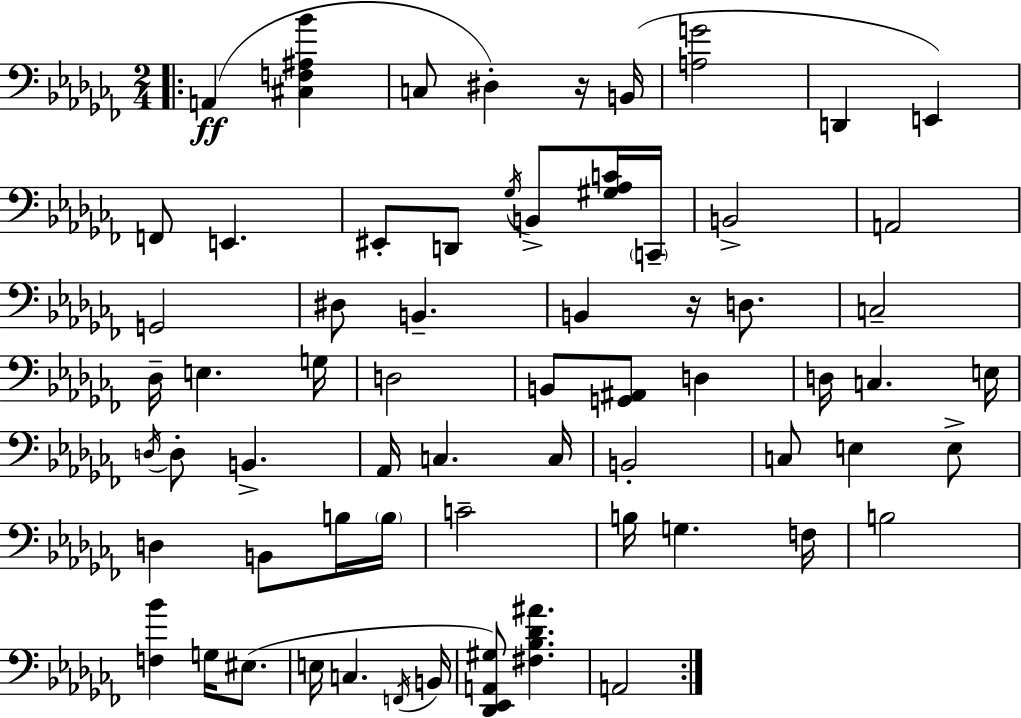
{
  \clef bass
  \numericTimeSignature
  \time 2/4
  \key aes \minor
  \repeat volta 2 { \bar ".|:" a,4(\ff <cis f ais bes'>4 | c8 dis4-.) r16 b,16( | <a g'>2 | d,4 e,4) | \break f,8 e,4. | eis,8-. d,8 \acciaccatura { ges16 } b,8-> <gis aes c'>16 \parenthesize c,16-- | b,2-> | a,2 | \break g,2 | dis8 b,4.-- | b,4 r16 d8. | c2-- | \break des16-- e4. g16 | d2 | b,8 <g, ais,>8 d4 | d16 c4. e16 | \break \acciaccatura { d16 } d8-. b,4.-> | aes,16 c4. c16 | b,2-. | c8 e4 e8-> | \break d4 b,8 b16 \parenthesize b16 | c'2-- | b16 g4. f16 | b2 | \break <f bes'>4 g16 eis8.( | e16 c4. \acciaccatura { f,16 } b,16 | <des, ees, a, gis>8) <fis bes des' ais'>4. | a,2 | \break }
}